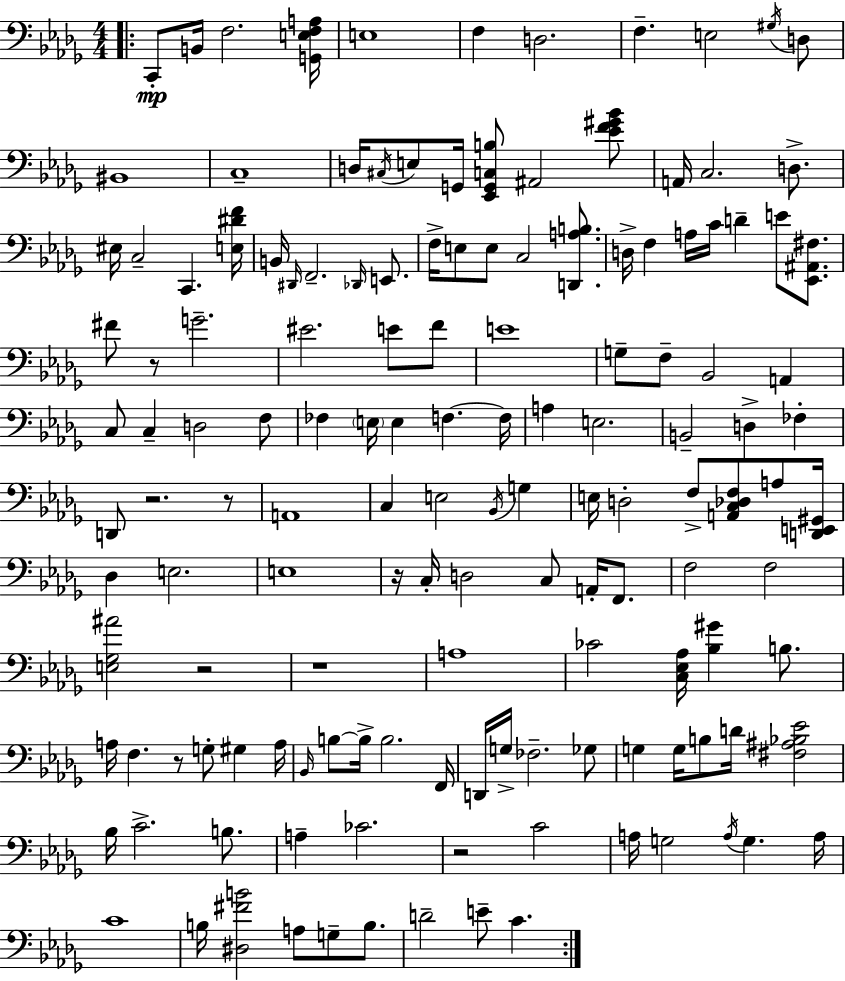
{
  \clef bass
  \numericTimeSignature
  \time 4/4
  \key bes \minor
  \repeat volta 2 { \bar ".|:" c,8-.\mp b,16 f2. <g, e f a>16 | e1 | f4 d2. | f4.-- e2 \acciaccatura { gis16 } d8 | \break bis,1 | c1-- | d16 \acciaccatura { cis16 } e8 g,16 <ees, g, c b>8 ais,2 <ees' f' gis' bes'>8 | a,16 c2. d8.-> | \break eis16 c2-- c,4. <e dis' f'>16 | b,16 \grace { dis,16 } f,2.-- \grace { des,16 } e,8. | f16-> e8 e8 c2 <d, a b>8. | d16-> f4 a16 c'16 d'4-- e'8 <ees, ais, fis>8. | \break fis'8 r8 g'2.-- | eis'2. e'8 f'8 | e'1 | g8-- f8-- bes,2 a,4 | \break c8 c4-- d2 f8 | fes4 \parenthesize e16 e4 f4.~ f16 | a4 e2. | b,2-- d4-> fes4-. | \break d,8 r2. r8 | a,1 | c4 e2 \acciaccatura { bes,16 } g4 | e16 d2-. f8-> <a, c des f>8 a8 <d, e, gis,>16 | \break des4 e2. | e1 | r16 c16-. d2 c8 a,16-. f,8. | f2 f2 | \break <e ges ais'>2 r2 | r1 | a1 | ces'2 <c ees aes>16 <bes gis'>4 b8. | \break a16 f4. r8 g8-. gis4 a16 | \grace { bes,16 } b8~ b16-> b2. f,16 | d,16 g16-> fes2.-- ges8 | g4 g16 b8 d'16 <fis ais bes ees'>2 | \break bes16 c'2.-> b8. | a4-- ces'2. | r2 c'2 | a16 g2 \acciaccatura { a16 } g4. a16 | \break c'1 | b16 <dis fis' b'>2 a8 g8-- b8. | d'2-- e'8-- c'4. | }
}